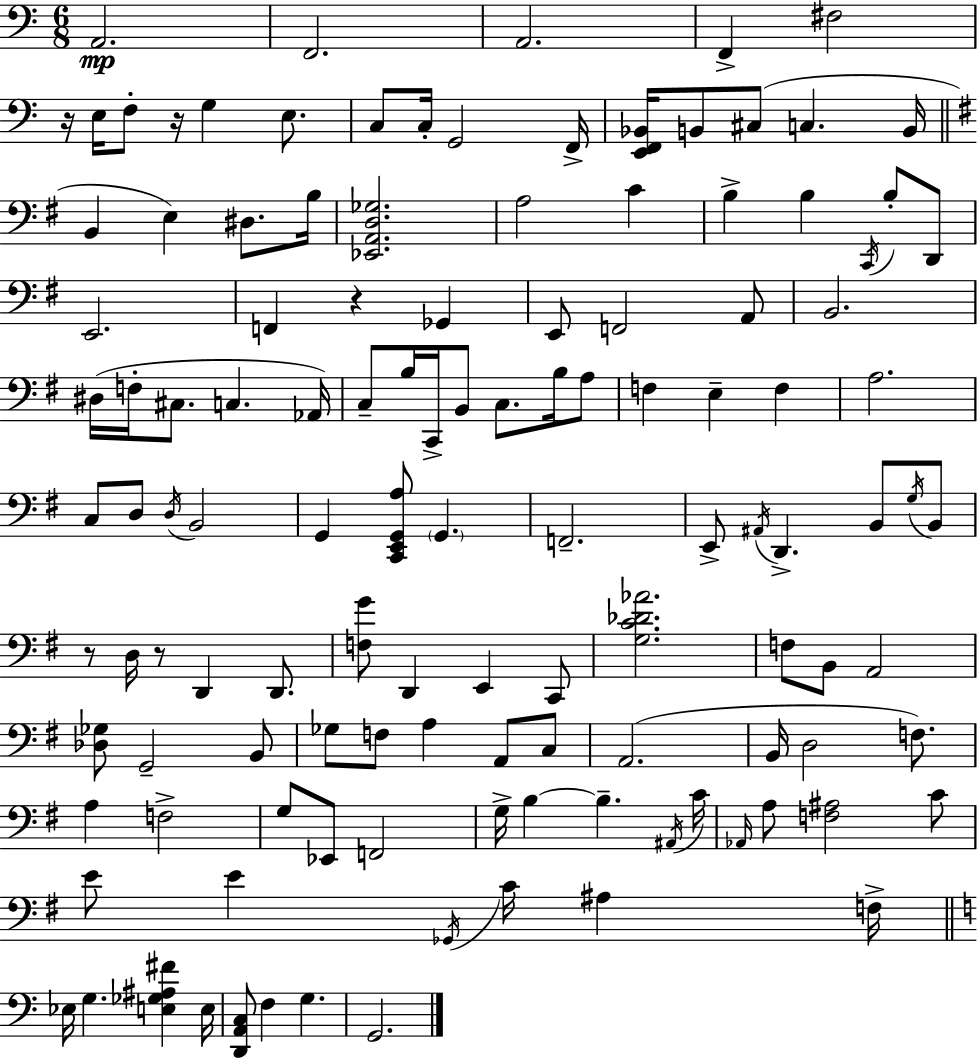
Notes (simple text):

A2/h. F2/h. A2/h. F2/q F#3/h R/s E3/s F3/e R/s G3/q E3/e. C3/e C3/s G2/h F2/s [E2,F2,Bb2]/s B2/e C#3/e C3/q. B2/s B2/q E3/q D#3/e. B3/s [Eb2,A2,D3,Gb3]/h. A3/h C4/q B3/q B3/q {C2/s} B3/e D2/e E2/h. F2/q R/q Gb2/q E2/e F2/h A2/e B2/h. D#3/s F3/s C#3/e. C3/q. Ab2/s C3/e B3/s C2/s B2/e C3/e. B3/s A3/e F3/q E3/q F3/q A3/h. C3/e D3/e {D3/s} B2/h G2/q [C2,E2,G2,A3]/e G2/q. F2/h. E2/e {A#2/s} D2/q. B2/e {G3/s} B2/e R/e D3/s R/e D2/q D2/e. [F3,G4]/e D2/q E2/q C2/e [G3,C4,Db4,Ab4]/h. F3/e B2/e A2/h [Db3,Gb3]/e G2/h B2/e Gb3/e F3/e A3/q A2/e C3/e A2/h. B2/s D3/h F3/e. A3/q F3/h G3/e Eb2/e F2/h G3/s B3/q B3/q. {A#2/s} C4/s {Ab2/s} A3/e [F3,A#3]/h C4/e E4/e E4/q {Gb2/s} C4/s A#3/q F3/s Eb3/s G3/q. [E3,Gb3,A#3,F#4]/q E3/s [D2,A2,C3]/e F3/q G3/q. G2/h.